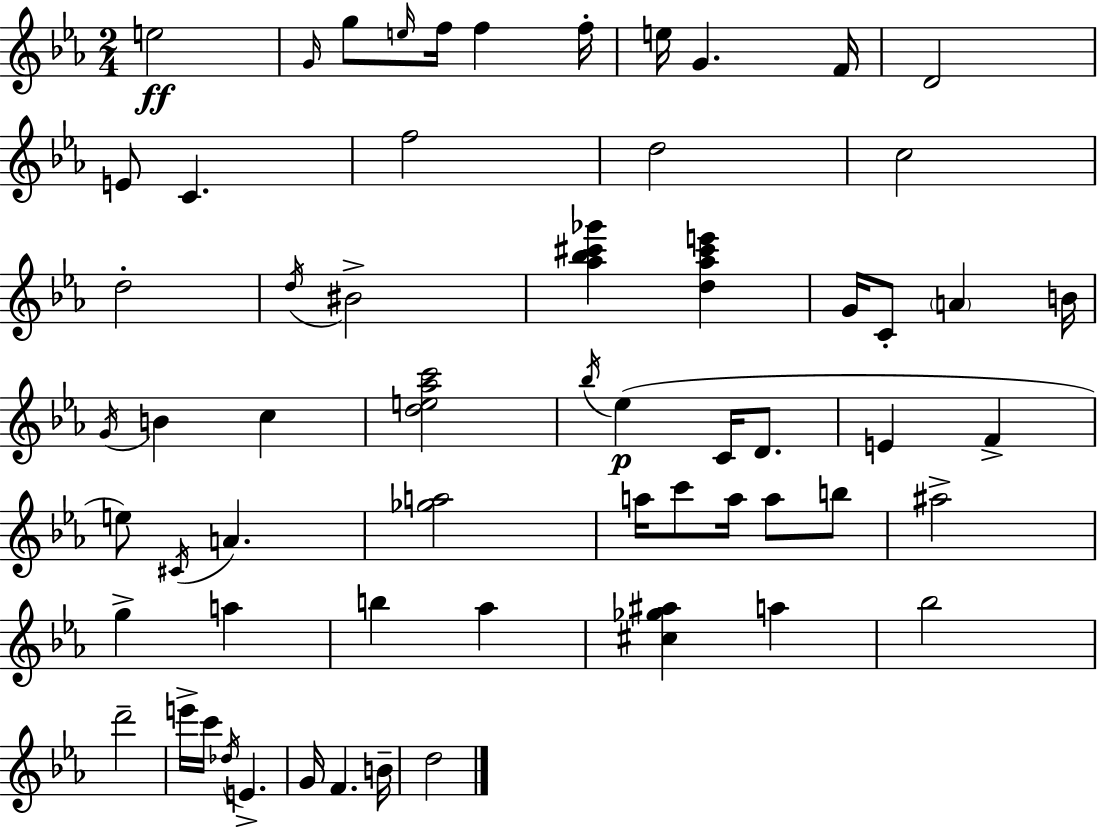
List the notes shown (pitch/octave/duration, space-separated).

E5/h {G4/s} G5/e {E5/s} F5/s F5/q F5/s E5/s G4/q. F4/s D4/h E4/e C4/q. F5/h D5/h C5/h D5/h {D5/s} B#4/h [Ab5,Bb5,C#6,Gb6]/q [D5,Ab5,C#6,E6]/q G4/s C4/e A4/q B4/s {G4/s} B4/q C5/q [D5,E5,Ab5,C6]/h {Bb5/s} Eb5/q C4/s D4/e. E4/q F4/q E5/e {C#4/s} A4/q. [Gb5,A5]/h A5/s C6/e A5/s A5/e B5/e A#5/h G5/q A5/q B5/q Ab5/q [C#5,Gb5,A#5]/q A5/q Bb5/h D6/h E6/s C6/s {Db5/s} E4/q. G4/s F4/q. B4/s D5/h